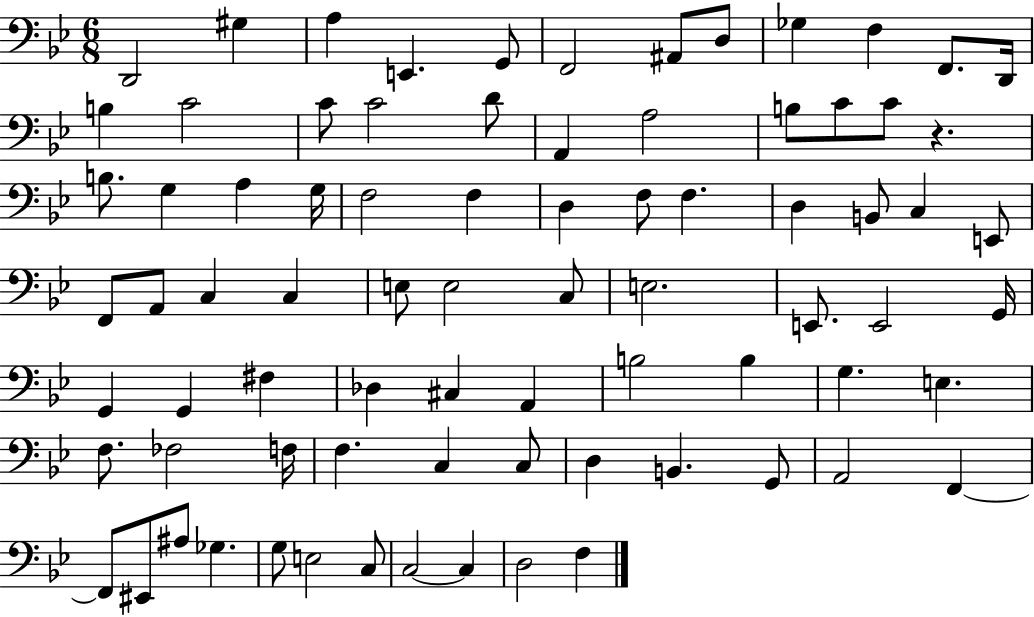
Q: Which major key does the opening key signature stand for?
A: Bb major